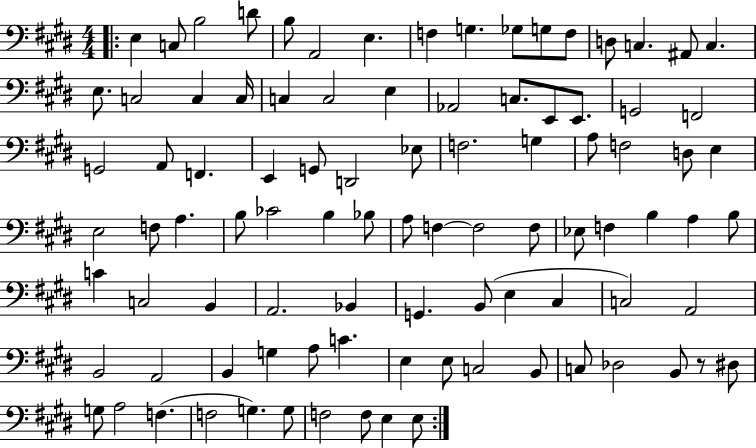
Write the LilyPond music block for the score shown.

{
  \clef bass
  \numericTimeSignature
  \time 4/4
  \key e \major
  \repeat volta 2 { \bar ".|:" e4 c8 b2 d'8 | b8 a,2 e4. | f4 g4. ges8 g8 f8 | d8 c4. ais,8 c4. | \break e8. c2 c4 c16 | c4 c2 e4 | aes,2 c8. e,8 e,8. | g,2 f,2 | \break g,2 a,8 f,4. | e,4 g,8 d,2 ees8 | f2. g4 | a8 f2 d8 e4 | \break e2 f8 a4. | b8 ces'2 b4 bes8 | a8 f4~ f2 f8 | ees8 f4 b4 a4 b8 | \break c'4 c2 b,4 | a,2. bes,4 | g,4. b,8( e4 cis4 | c2) a,2 | \break b,2 a,2 | b,4 g4 a8 c'4. | e4 e8 c2 b,8 | c8 des2 b,8 r8 dis8 | \break g8 a2 f4.( | f2 g4.) g8 | f2 f8 e4 e8 | }
}